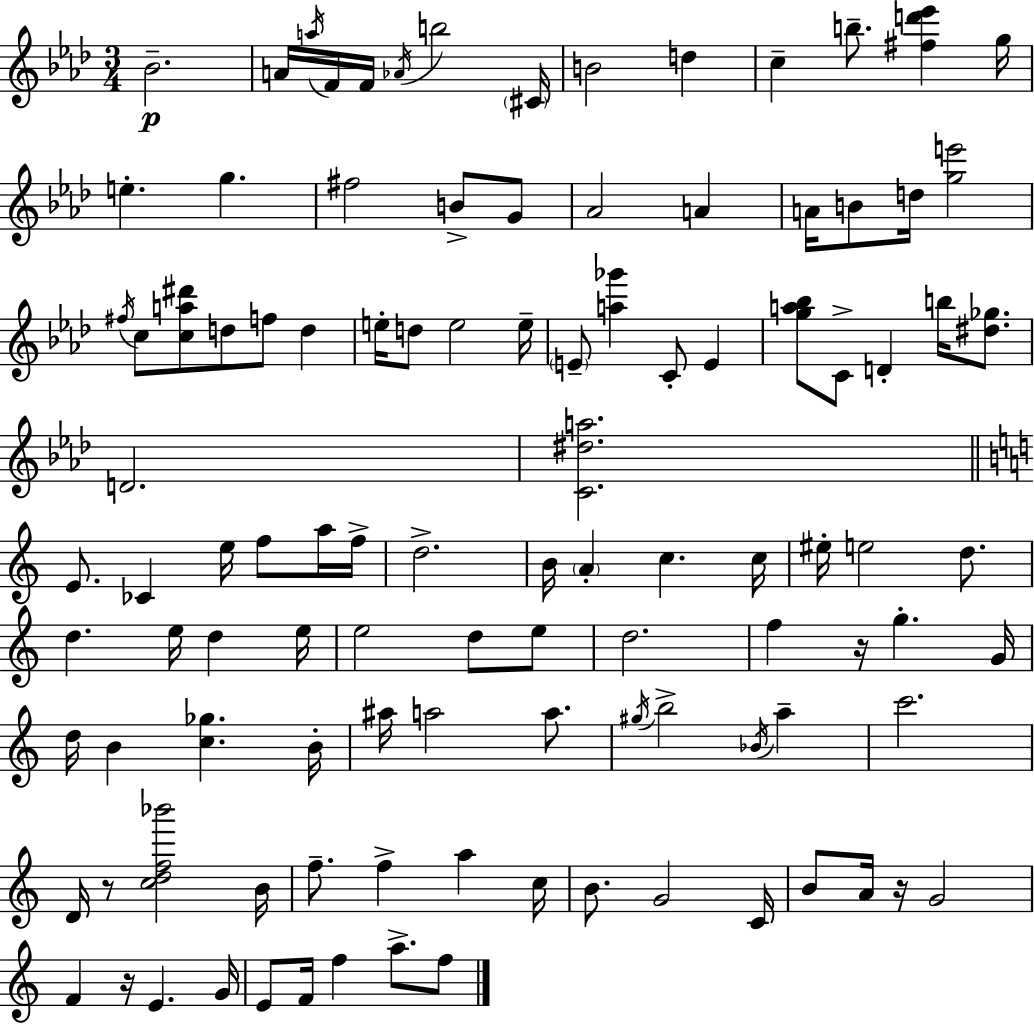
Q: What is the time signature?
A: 3/4